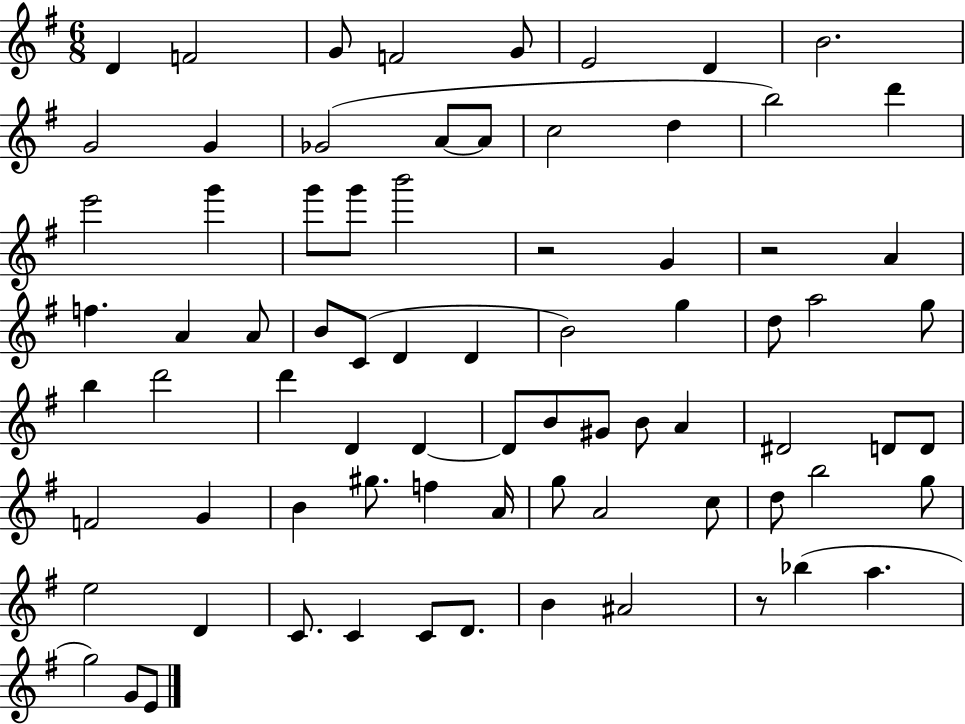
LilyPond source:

{
  \clef treble
  \numericTimeSignature
  \time 6/8
  \key g \major
  d'4 f'2 | g'8 f'2 g'8 | e'2 d'4 | b'2. | \break g'2 g'4 | ges'2( a'8~ a'8 | c''2 d''4 | b''2) d'''4 | \break e'''2 g'''4 | g'''8 g'''8 b'''2 | r2 g'4 | r2 a'4 | \break f''4. a'4 a'8 | b'8 c'8( d'4 d'4 | b'2) g''4 | d''8 a''2 g''8 | \break b''4 d'''2 | d'''4 d'4 d'4~ | d'8 b'8 gis'8 b'8 a'4 | dis'2 d'8 d'8 | \break f'2 g'4 | b'4 gis''8. f''4 a'16 | g''8 a'2 c''8 | d''8 b''2 g''8 | \break e''2 d'4 | c'8. c'4 c'8 d'8. | b'4 ais'2 | r8 bes''4( a''4. | \break g''2) g'8 e'8 | \bar "|."
}